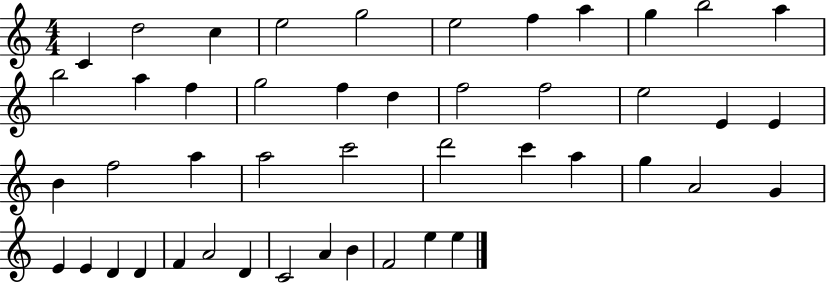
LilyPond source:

{
  \clef treble
  \numericTimeSignature
  \time 4/4
  \key c \major
  c'4 d''2 c''4 | e''2 g''2 | e''2 f''4 a''4 | g''4 b''2 a''4 | \break b''2 a''4 f''4 | g''2 f''4 d''4 | f''2 f''2 | e''2 e'4 e'4 | \break b'4 f''2 a''4 | a''2 c'''2 | d'''2 c'''4 a''4 | g''4 a'2 g'4 | \break e'4 e'4 d'4 d'4 | f'4 a'2 d'4 | c'2 a'4 b'4 | f'2 e''4 e''4 | \break \bar "|."
}